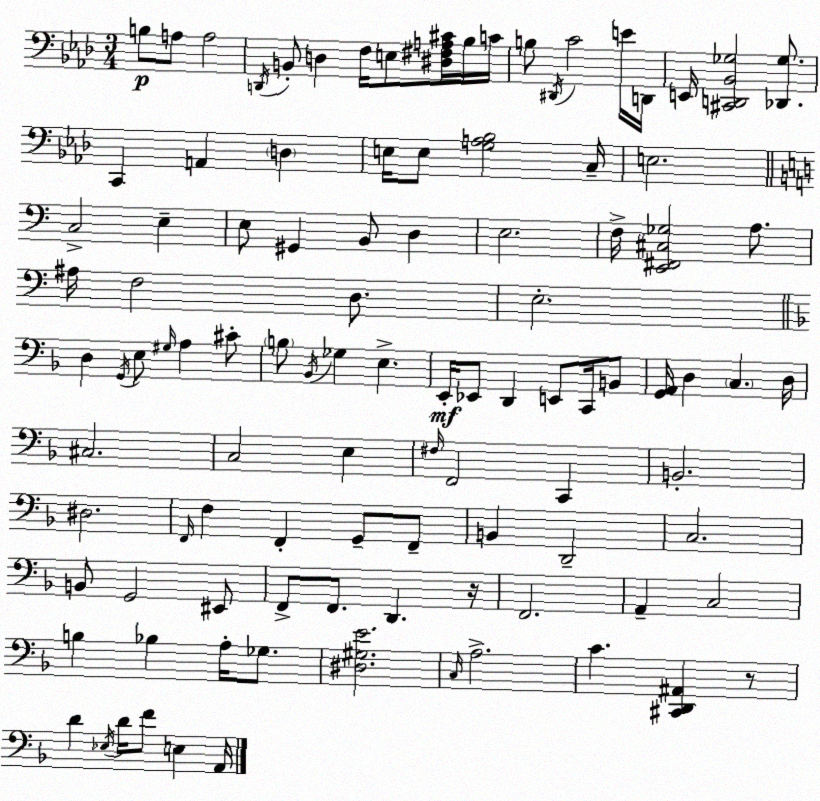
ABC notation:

X:1
T:
M:3/4
L:1/8
K:Ab clef=bass
!p!=B, =A, =A,4 | {/=D,,/2} .=B,, =D,2 F,/2 =E, [^D,^F,=A,^C]/2 _B,/2 =C/2 | =B, {/^D,,/2} C4 =E/2 =D,,/2 | =E,,/2 [^C,,=D,,B,,_G,]4 [_D,,_G,]3/2 |
C,,2 =A,,2 =D,2 | =E,/2 =E, [G,=A,B,]4 !tenuto!C,/2 | =E,6 ||
K:Am clef=bass
!accent!C,4 !tenuto!E,2 | E, ^G,,2 B,, D,2 | E,6 | !accent!F,/2 [E,,^F,,^C,_G,]4 A,3/2 |
^A,/2 F,4 D,3/2 | .E,6 ||
K:F clef=bass
D,2 {/G,,/2} E, {^G,/2} A,2 .^C | =B, {/_B,,/2} _G,2 !accent!E,3 | !mf!.E,,/2 _E,, D,,2 =E,, C,,/2 =B,, | [G,,A,,]/2 D,2 C,3 D,/2 |
^C,6 | C,4 E,2 | {^F,/2} =F,,4 C,,2 | .=B,,6 |
^D,6 | {F,,/2} F,2 .F,,2 !tenuto!G,, !tenuto!F,, | =B,,2 !tenuto!D,,4 | C,6 |
=B,, G,,4 ^E,, | !accent!F,, F,,3/2 D,,3 z/2 | F,,6 | !tenuto!A,,2 C,4 |
=B,2 _B,2 .A,/2 _G,3/2 | [^D,^G,E]6 | {C,/2} !accent!A,6 | C3 [^C,,D,,^A,,]2 z |
D2 {/_E,/2} D/2 F =E,2 A,,/2 |]